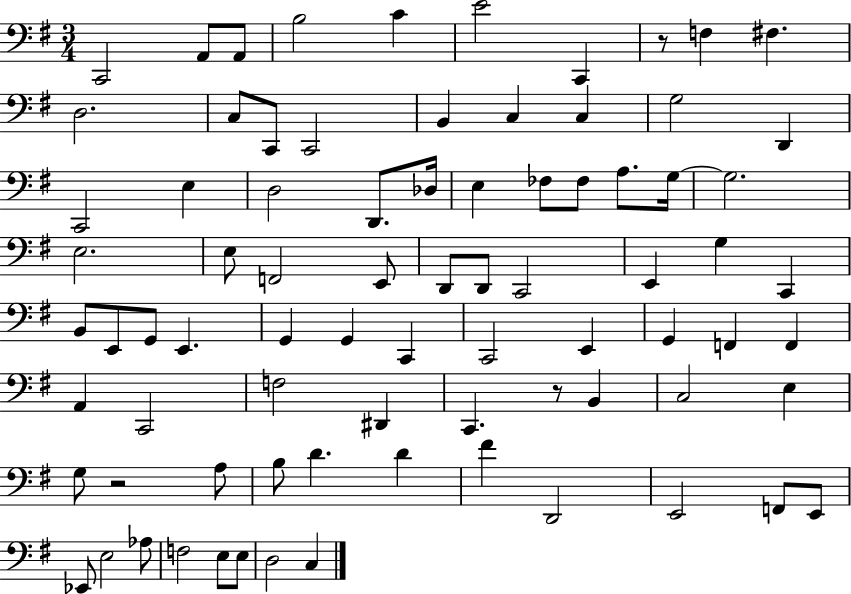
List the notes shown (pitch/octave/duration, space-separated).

C2/h A2/e A2/e B3/h C4/q E4/h C2/q R/e F3/q F#3/q. D3/h. C3/e C2/e C2/h B2/q C3/q C3/q G3/h D2/q C2/h E3/q D3/h D2/e. Db3/s E3/q Fb3/e Fb3/e A3/e. G3/s G3/h. E3/h. E3/e F2/h E2/e D2/e D2/e C2/h E2/q G3/q C2/q B2/e E2/e G2/e E2/q. G2/q G2/q C2/q C2/h E2/q G2/q F2/q F2/q A2/q C2/h F3/h D#2/q C2/q. R/e B2/q C3/h E3/q G3/e R/h A3/e B3/e D4/q. D4/q F#4/q D2/h E2/h F2/e E2/e Eb2/e E3/h Ab3/e F3/h E3/e E3/e D3/h C3/q